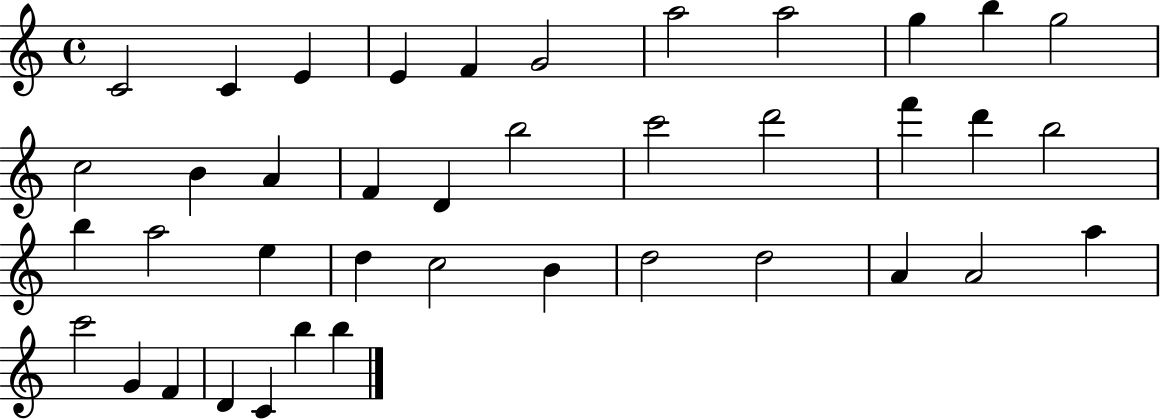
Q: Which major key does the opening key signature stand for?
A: C major